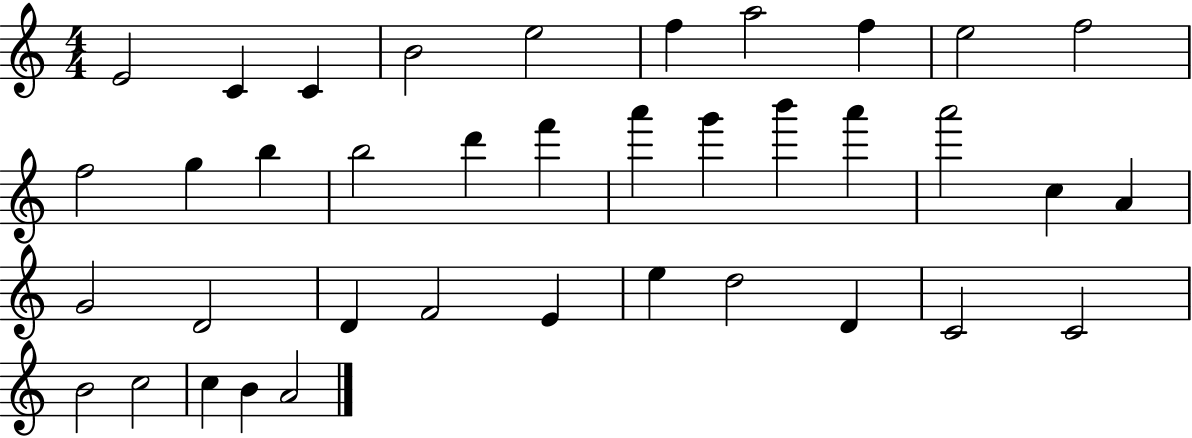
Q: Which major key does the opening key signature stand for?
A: C major